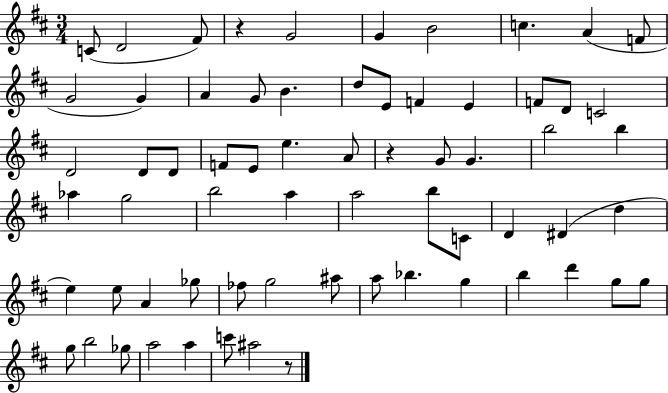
{
  \clef treble
  \numericTimeSignature
  \time 3/4
  \key d \major
  c'8( d'2 fis'8) | r4 g'2 | g'4 b'2 | c''4. a'4( f'8 | \break g'2 g'4) | a'4 g'8 b'4. | d''8 e'8 f'4 e'4 | f'8 d'8 c'2 | \break d'2 d'8 d'8 | f'8 e'8 e''4. a'8 | r4 g'8 g'4. | b''2 b''4 | \break aes''4 g''2 | b''2 a''4 | a''2 b''8 c'8 | d'4 dis'4( d''4 | \break e''4) e''8 a'4 ges''8 | fes''8 g''2 ais''8 | a''8 bes''4. g''4 | b''4 d'''4 g''8 g''8 | \break g''8 b''2 ges''8 | a''2 a''4 | c'''8 ais''2 r8 | \bar "|."
}